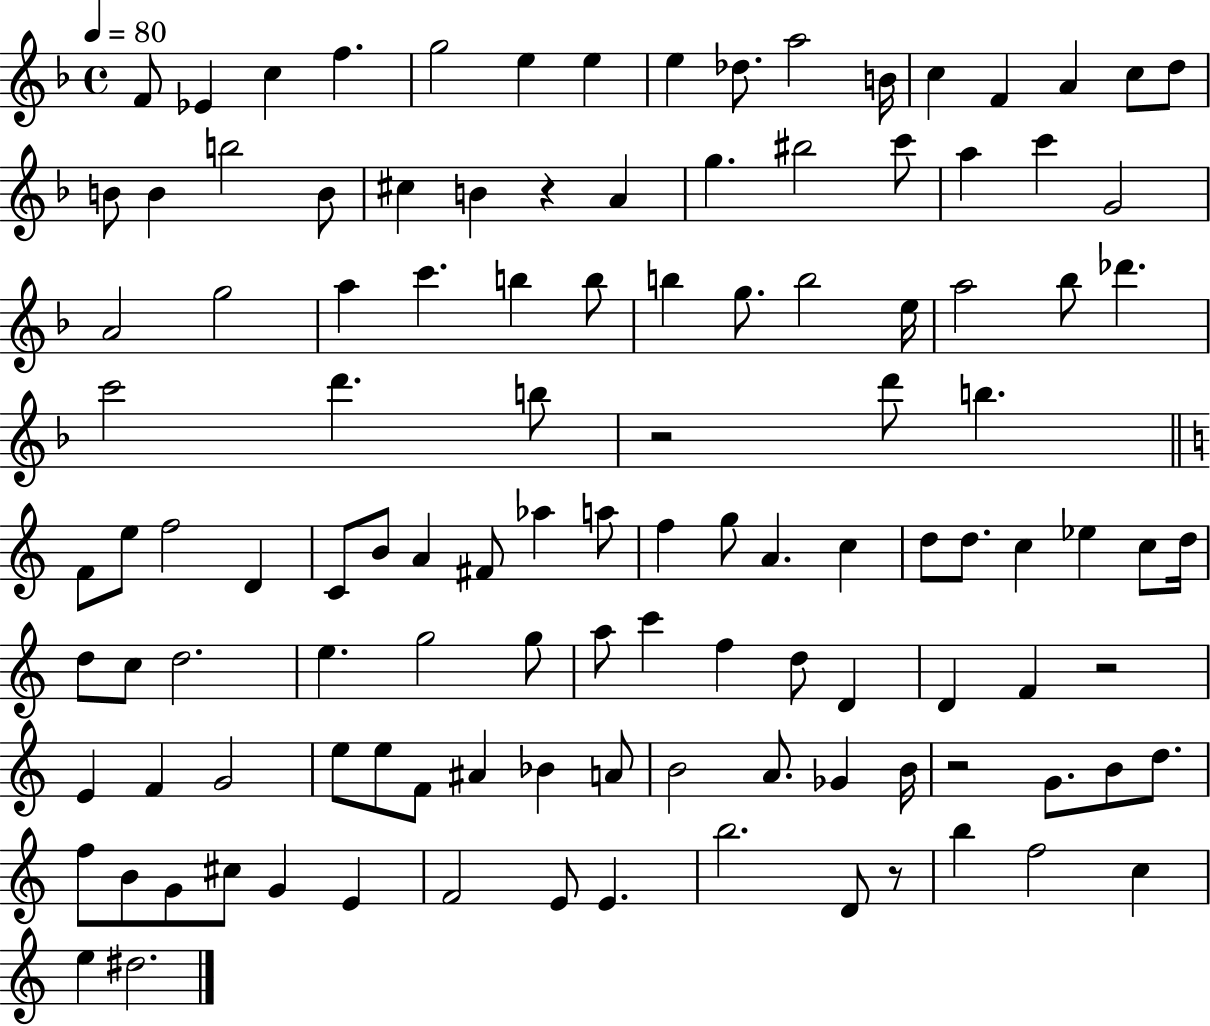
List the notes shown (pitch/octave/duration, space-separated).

F4/e Eb4/q C5/q F5/q. G5/h E5/q E5/q E5/q Db5/e. A5/h B4/s C5/q F4/q A4/q C5/e D5/e B4/e B4/q B5/h B4/e C#5/q B4/q R/q A4/q G5/q. B#5/h C6/e A5/q C6/q G4/h A4/h G5/h A5/q C6/q. B5/q B5/e B5/q G5/e. B5/h E5/s A5/h Bb5/e Db6/q. C6/h D6/q. B5/e R/h D6/e B5/q. F4/e E5/e F5/h D4/q C4/e B4/e A4/q F#4/e Ab5/q A5/e F5/q G5/e A4/q. C5/q D5/e D5/e. C5/q Eb5/q C5/e D5/s D5/e C5/e D5/h. E5/q. G5/h G5/e A5/e C6/q F5/q D5/e D4/q D4/q F4/q R/h E4/q F4/q G4/h E5/e E5/e F4/e A#4/q Bb4/q A4/e B4/h A4/e. Gb4/q B4/s R/h G4/e. B4/e D5/e. F5/e B4/e G4/e C#5/e G4/q E4/q F4/h E4/e E4/q. B5/h. D4/e R/e B5/q F5/h C5/q E5/q D#5/h.